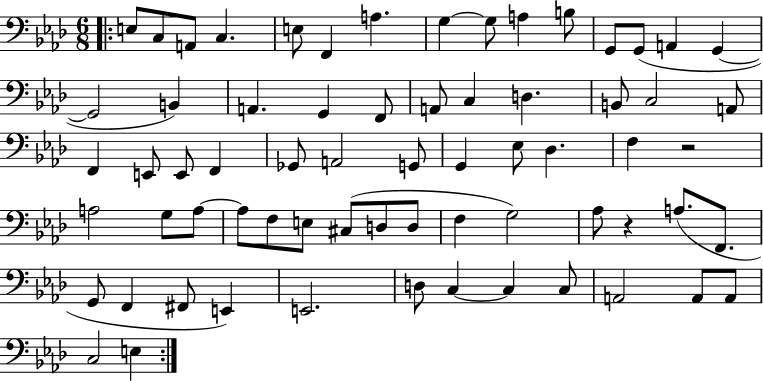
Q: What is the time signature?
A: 6/8